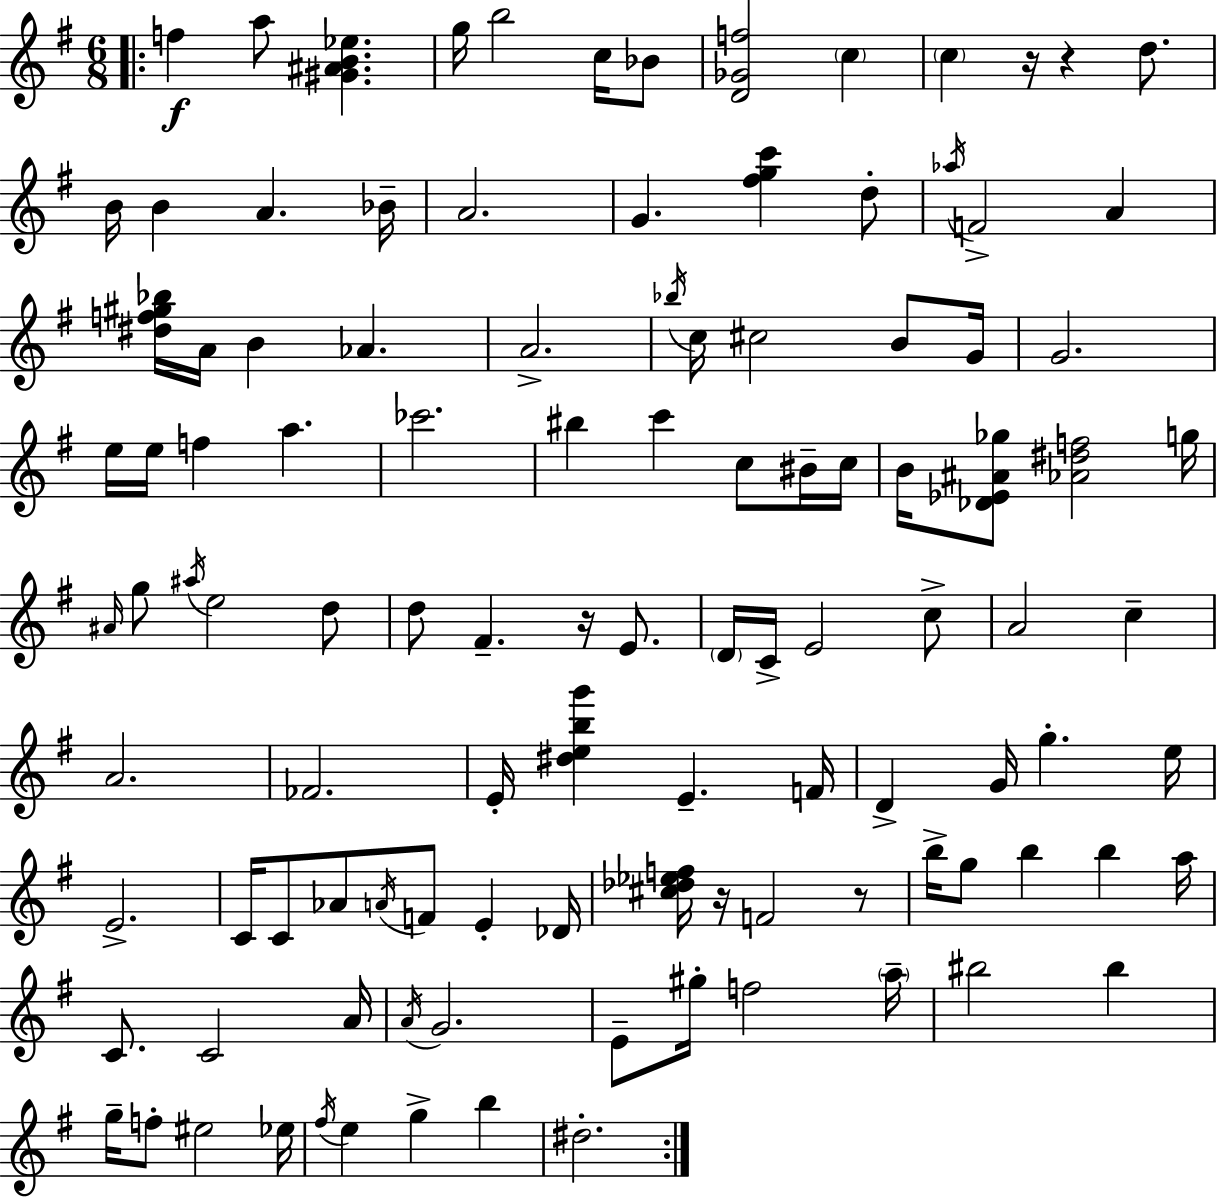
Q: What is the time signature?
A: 6/8